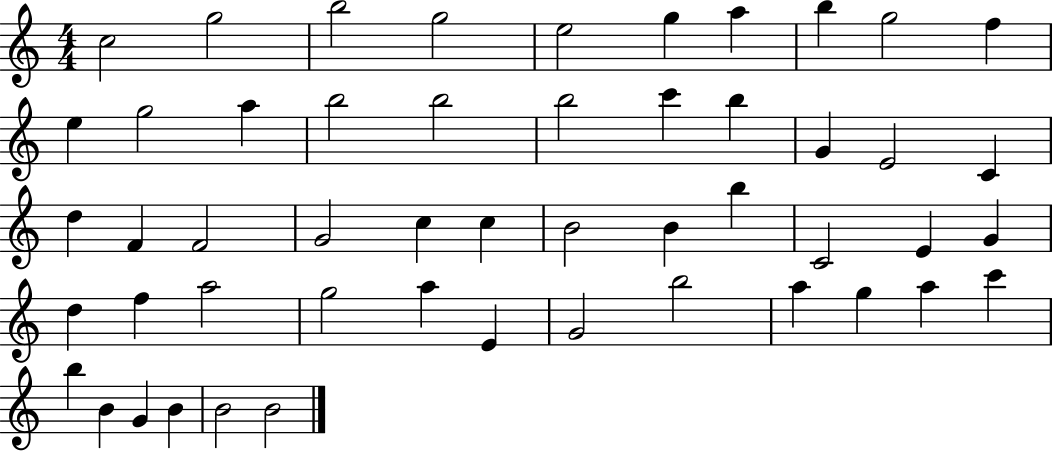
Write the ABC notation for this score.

X:1
T:
M:4/4
L:1/8
K:C
c4 g4 | b4 g4 | e4 g2 a2 | b2 g4 f2 |
e2 g4 a2 | b4 b4 | b4 c'2 b2 | G2 E4 C2 |
d2 F2 F4 | G4 c2 c2 | B4 B2 b2 | C4 E2 G2 |
d2 f2 a4 | g4 a2 E2 | G4 b4 | a2 g2 a2 c'2 |
b2 B2 G2 B2 | B4 B4 |]